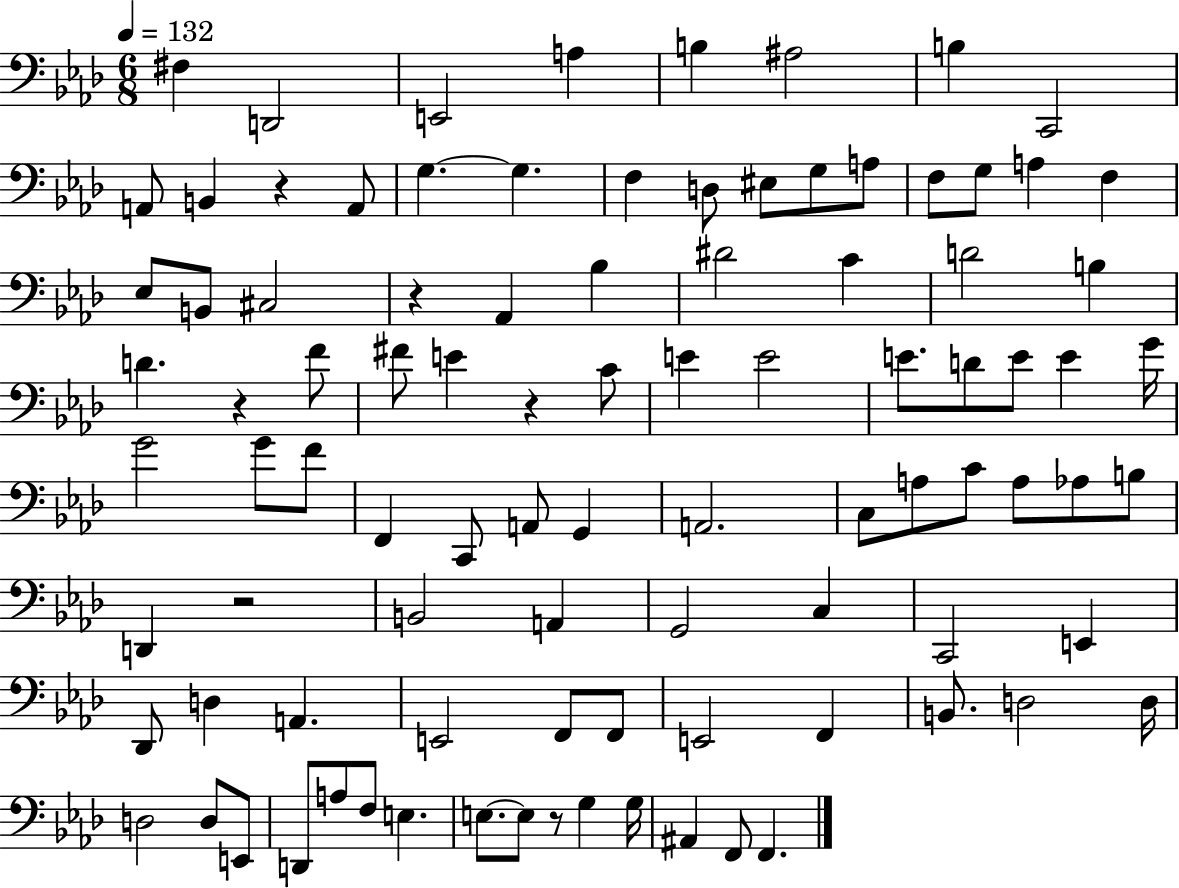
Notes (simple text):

F#3/q D2/h E2/h A3/q B3/q A#3/h B3/q C2/h A2/e B2/q R/q A2/e G3/q. G3/q. F3/q D3/e E#3/e G3/e A3/e F3/e G3/e A3/q F3/q Eb3/e B2/e C#3/h R/q Ab2/q Bb3/q D#4/h C4/q D4/h B3/q D4/q. R/q F4/e F#4/e E4/q R/q C4/e E4/q E4/h E4/e. D4/e E4/e E4/q G4/s G4/h G4/e F4/e F2/q C2/e A2/e G2/q A2/h. C3/e A3/e C4/e A3/e Ab3/e B3/e D2/q R/h B2/h A2/q G2/h C3/q C2/h E2/q Db2/e D3/q A2/q. E2/h F2/e F2/e E2/h F2/q B2/e. D3/h D3/s D3/h D3/e E2/e D2/e A3/e F3/e E3/q. E3/e. E3/e R/e G3/q G3/s A#2/q F2/e F2/q.